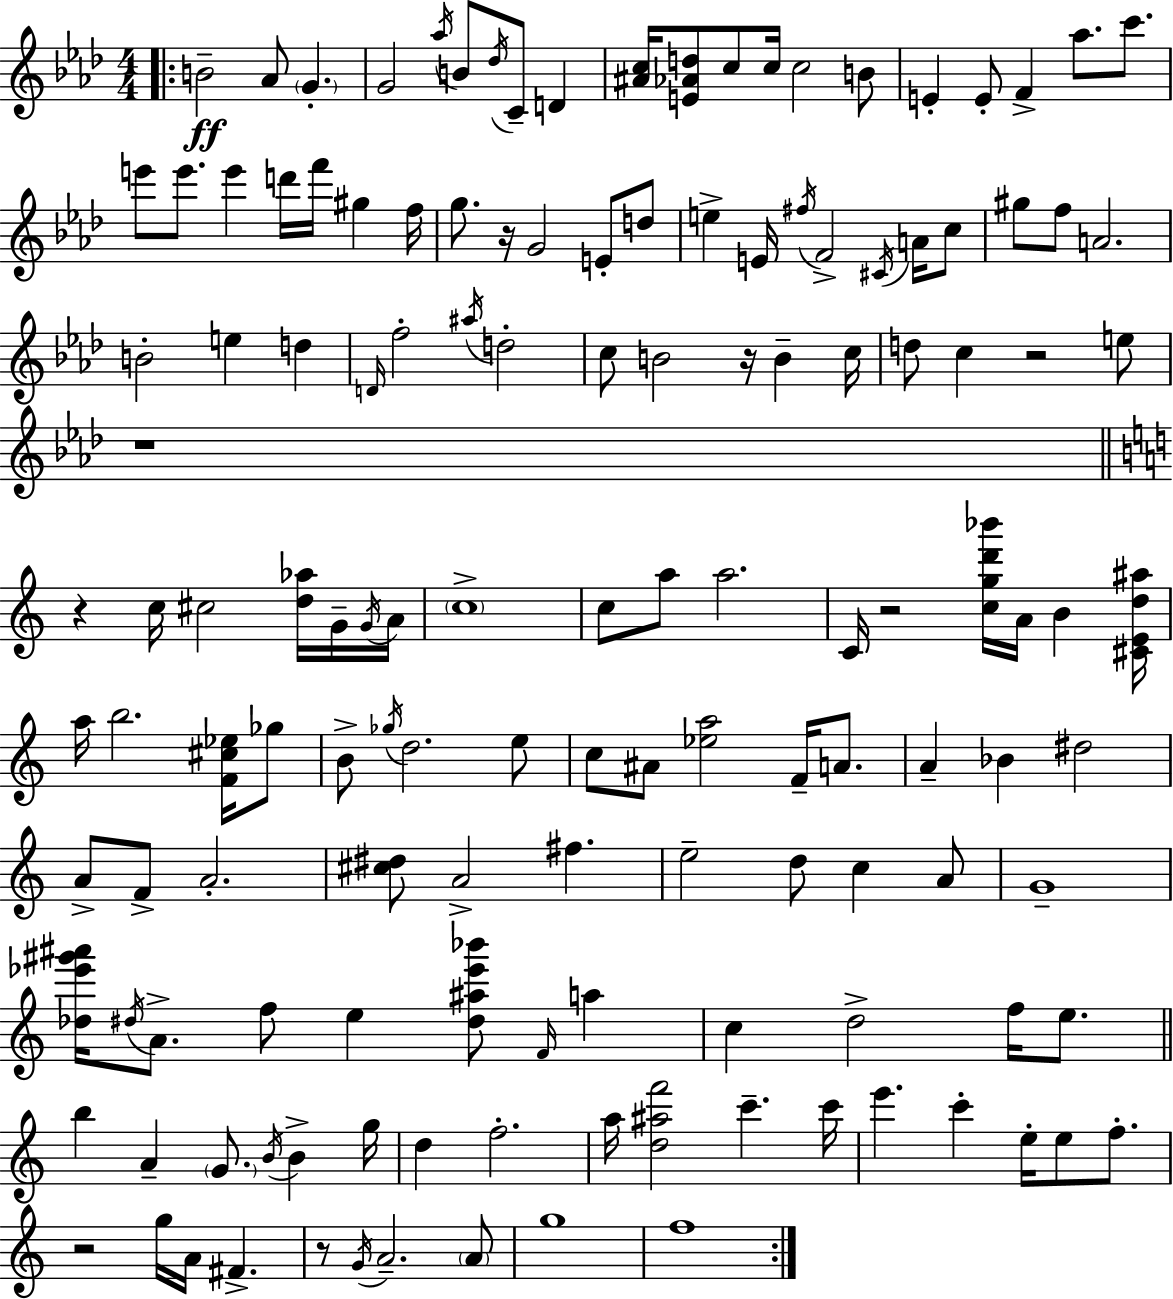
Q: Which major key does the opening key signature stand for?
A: Ab major